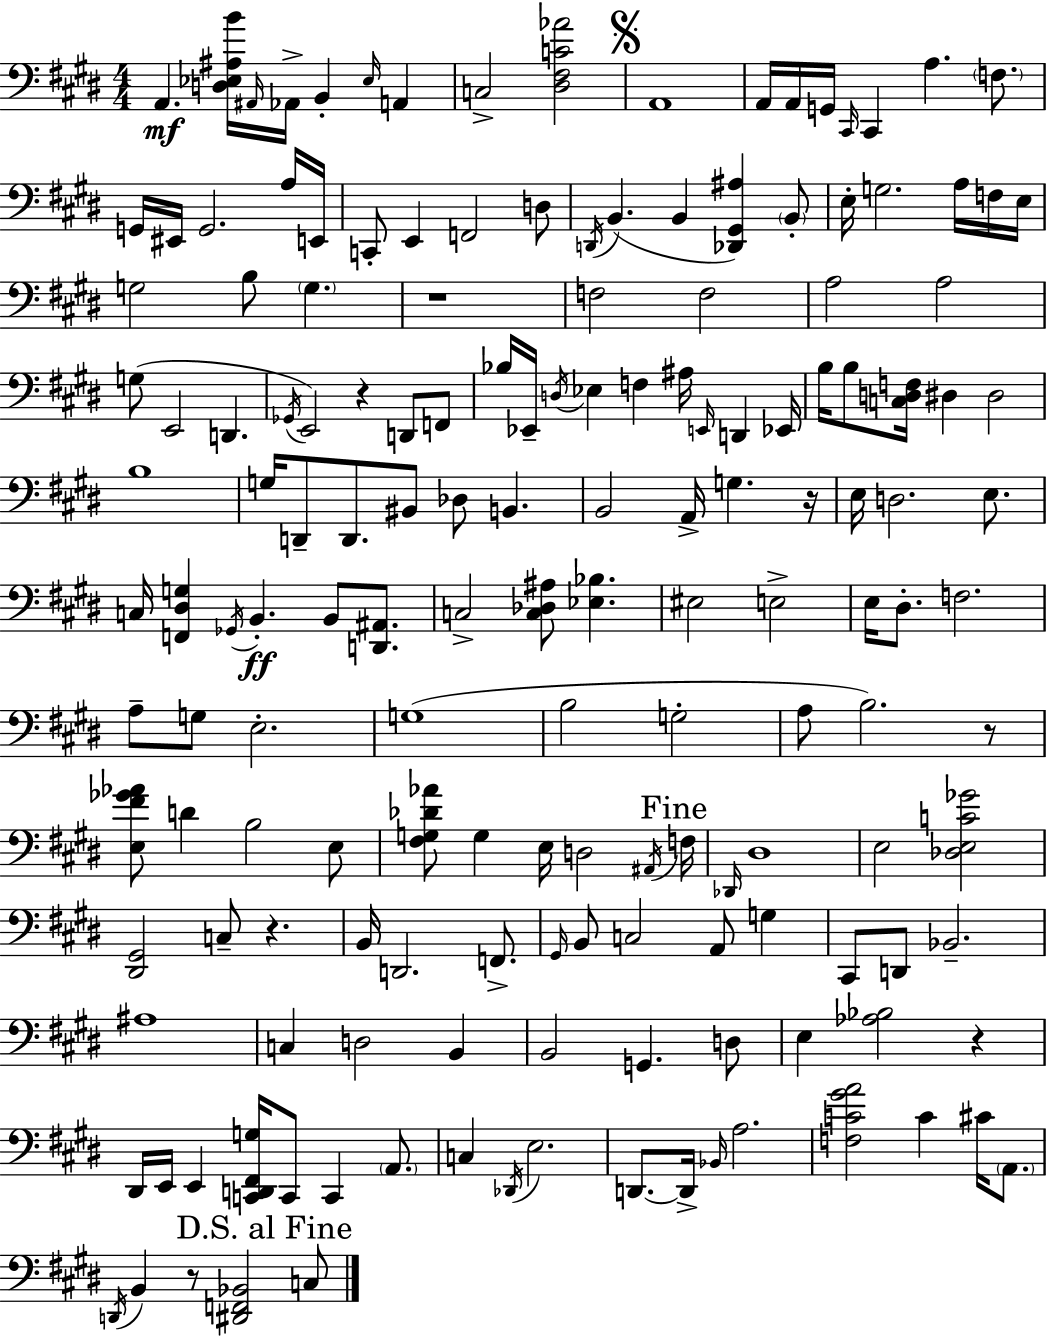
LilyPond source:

{
  \clef bass
  \numericTimeSignature
  \time 4/4
  \key e \major
  a,4.\mf <d ees ais b'>16 \grace { ais,16 } aes,16-> b,4-. \grace { ees16 } a,4 | c2-> <dis fis c' aes'>2 | \mark \markup { \musicglyph "scripts.segno" } a,1 | a,16 a,16 g,16 \grace { cis,16 } cis,4 a4. \parenthesize f8. | \break g,16 eis,16 g,2. a16 e,16 | c,8-. e,4 f,2 d8 | \acciaccatura { d,16 }( b,4. b,4 <des, gis, ais>4) \parenthesize b,8-. | e16-. g2. a16 f16 e16 | \break g2 b8 \parenthesize g4. | r1 | f2 f2 | a2 a2 | \break g8( e,2 d,4. | \acciaccatura { ges,16 } e,2) r4 d,8 f,8 | bes16 ees,16-- \acciaccatura { d16 } ees4 f4 ais16 \grace { e,16 } d,4 ees,16 | b16 b8 <c d f>16 dis4 dis2 | \break b1 | g16 d,8-- d,8. bis,8 des8 b,4. | b,2 a,16-> g4. r16 | e16 d2. e8. | \break c16 <f, dis g>4 \acciaccatura { ges,16 }\ff b,4.-. b,8 <d, ais,>8. | c2-> <c des ais>8 <ees bes>4. | eis2 e2-> | e16 dis8.-. f2. | \break a8-- g8 e2.-. | g1( | b2 g2-. | a8 b2.) r8 | \break <e fis' ges' aes'>8 d'4 b2 e8 | <fis g des' aes'>8 g4 e16 d2 \acciaccatura { ais,16 } f16 | \once \override Score.RehearsalMark.break-visibility = #begin-of-line-invisible \once \override Score.RehearsalMark.self-alignment-X = #RIGHT \mark "Fine" \grace { des,16 } dis1 | e2 <des e c' ges'>2 | \break <dis, gis,>2 c8-- r4. | b,16 d,2. f,8.-> | \grace { gis,16 } b,8 c2 a,8 g4 | cis,8 d,8 bes,2.-- | \break ais1 | c4 d2 b,4 | b,2 g,4. d8 | e4 <aes bes>2 r4 | \break dis,16 e,16 e,4 <c, d, fis, g>16 c,8 c,4 \parenthesize a,8. | c4 \acciaccatura { des,16 } e2. | d,8.~ d,16-> \grace { bes,16 } a2. | <f c' gis' a'>2 c'4 cis'16 \parenthesize a,8. | \break \acciaccatura { d,16 } b,4 r8 <dis, f, bes,>2 c8 | \once \override Score.RehearsalMark.break-visibility = #begin-of-line-invisible \once \override Score.RehearsalMark.self-alignment-X = #RIGHT \mark "D.S. al Fine" \bar "|."
}